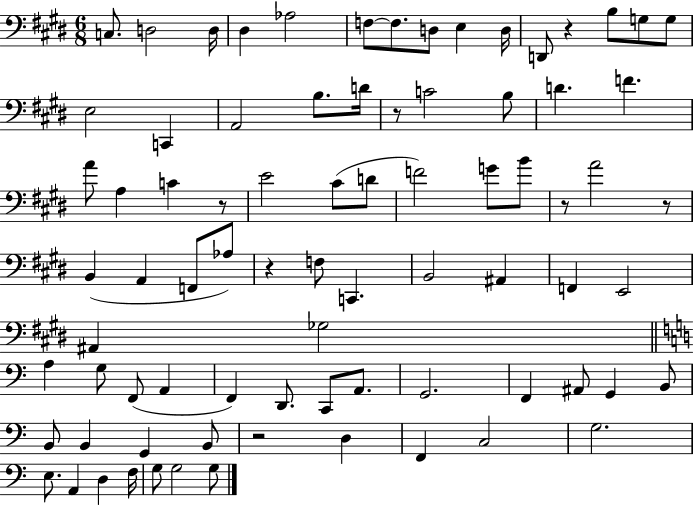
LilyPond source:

{
  \clef bass
  \numericTimeSignature
  \time 6/8
  \key e \major
  c8. d2 d16 | dis4 aes2 | f8~ f8. d8 e4 d16 | d,8 r4 b8 g8 g8 | \break e2 c,4 | a,2 b8. d'16 | r8 c'2 b8 | d'4. f'4. | \break a'8 a4 c'4 r8 | e'2 cis'8( d'8 | f'2) g'8 b'8 | r8 a'2 r8 | \break b,4( a,4 f,8 aes8) | r4 f8 c,4. | b,2 ais,4 | f,4 e,2 | \break ais,4 ges2 | \bar "||" \break \key c \major a4 g8 f,8( a,4 | f,4) d,8. c,8 a,8. | g,2. | f,4 ais,8 g,4 b,8 | \break b,8 b,4 g,4 b,8 | r2 d4 | f,4 c2 | g2. | \break e8. a,4 d4 f16 | g8 g2 g8 | \bar "|."
}